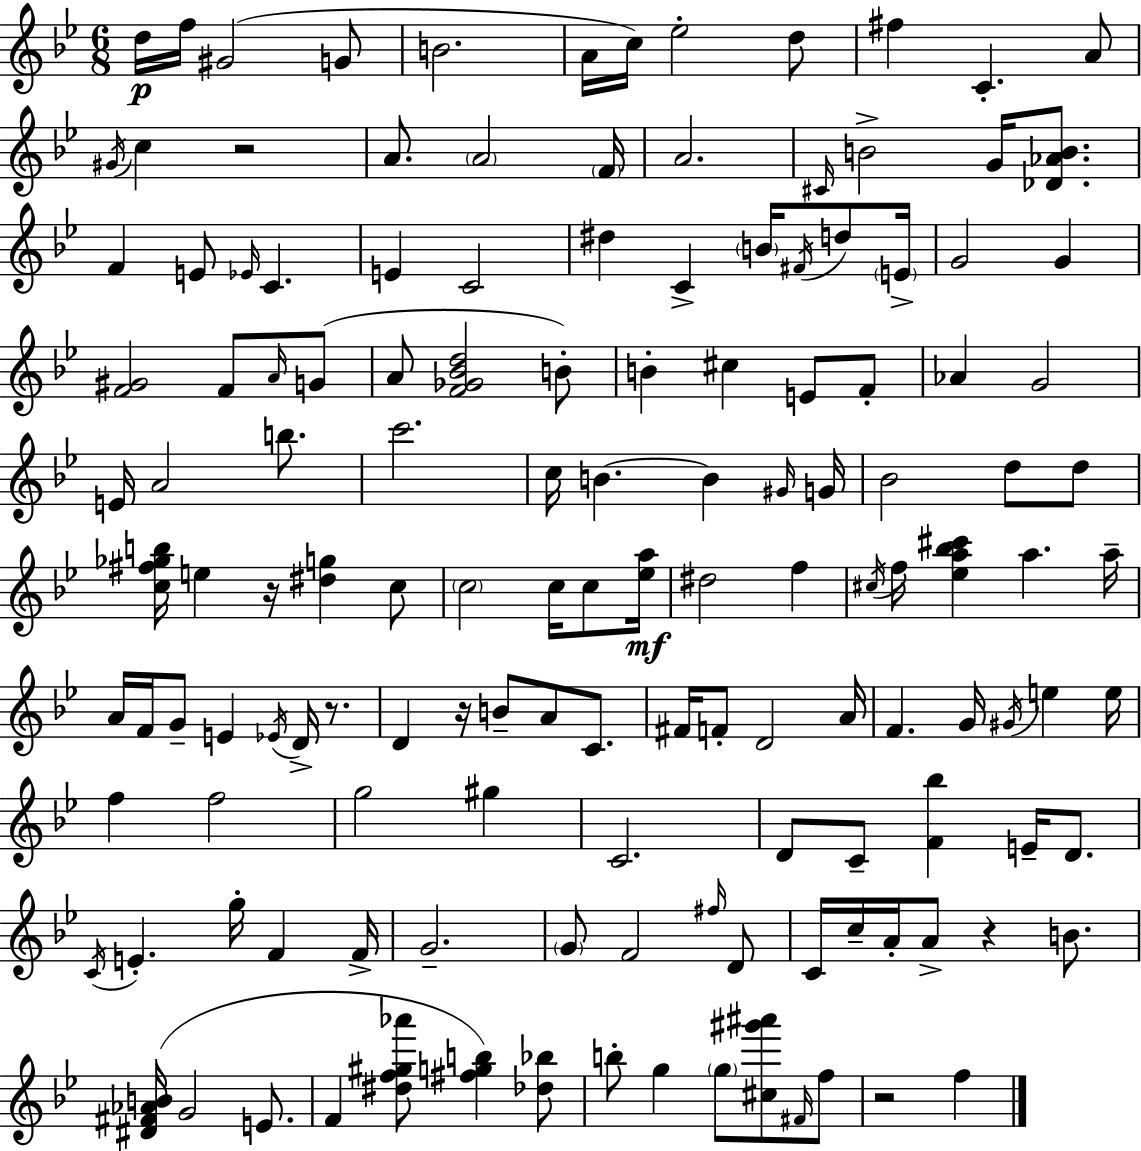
D5/s F5/s G#4/h G4/e B4/h. A4/s C5/s Eb5/h D5/e F#5/q C4/q. A4/e {G#4/s} C5/q R/h A4/e. A4/h F4/s A4/h. {C#4/s} B4/h G4/s [Db4,Ab4,B4]/e. F4/q E4/e {Eb4/s} C4/q. E4/q C4/h D#5/q C4/q B4/s {F#4/s} D5/e E4/s G4/h G4/q [F4,G#4]/h F4/e {A4/s} G4/e A4/e [F4,Gb4,Bb4,D5]/h B4/e B4/q C#5/q E4/e F4/e Ab4/q G4/h E4/s A4/h B5/e. C6/h. C5/s B4/q. B4/q {G#4/s} G4/s Bb4/h D5/e D5/e [C5,F#5,Gb5,B5]/s E5/q R/s [D#5,G5]/q C5/e C5/h C5/s C5/e [Eb5,A5]/s D#5/h F5/q {C#5/s} F5/s [Eb5,A5,Bb5,C#6]/q A5/q. A5/s A4/s F4/s G4/e E4/q {Eb4/s} D4/s R/e. D4/q R/s B4/e A4/e C4/e. F#4/s F4/e D4/h A4/s F4/q. G4/s {G#4/s} E5/q E5/s F5/q F5/h G5/h G#5/q C4/h. D4/e C4/e [F4,Bb5]/q E4/s D4/e. {C4/s} E4/q. G5/s F4/q F4/s G4/h. G4/e F4/h {F#5/s} D4/e C4/s C5/s A4/s A4/e R/q B4/e. [D#4,F#4,Ab4,B4]/s G4/h E4/e. F4/q [D#5,F5,G#5,Ab6]/e [F#5,G5,B5]/q [Db5,Bb5]/e B5/e G5/q G5/e [C#5,G#6,A#6]/e {F#4/s} F5/e R/h F5/q